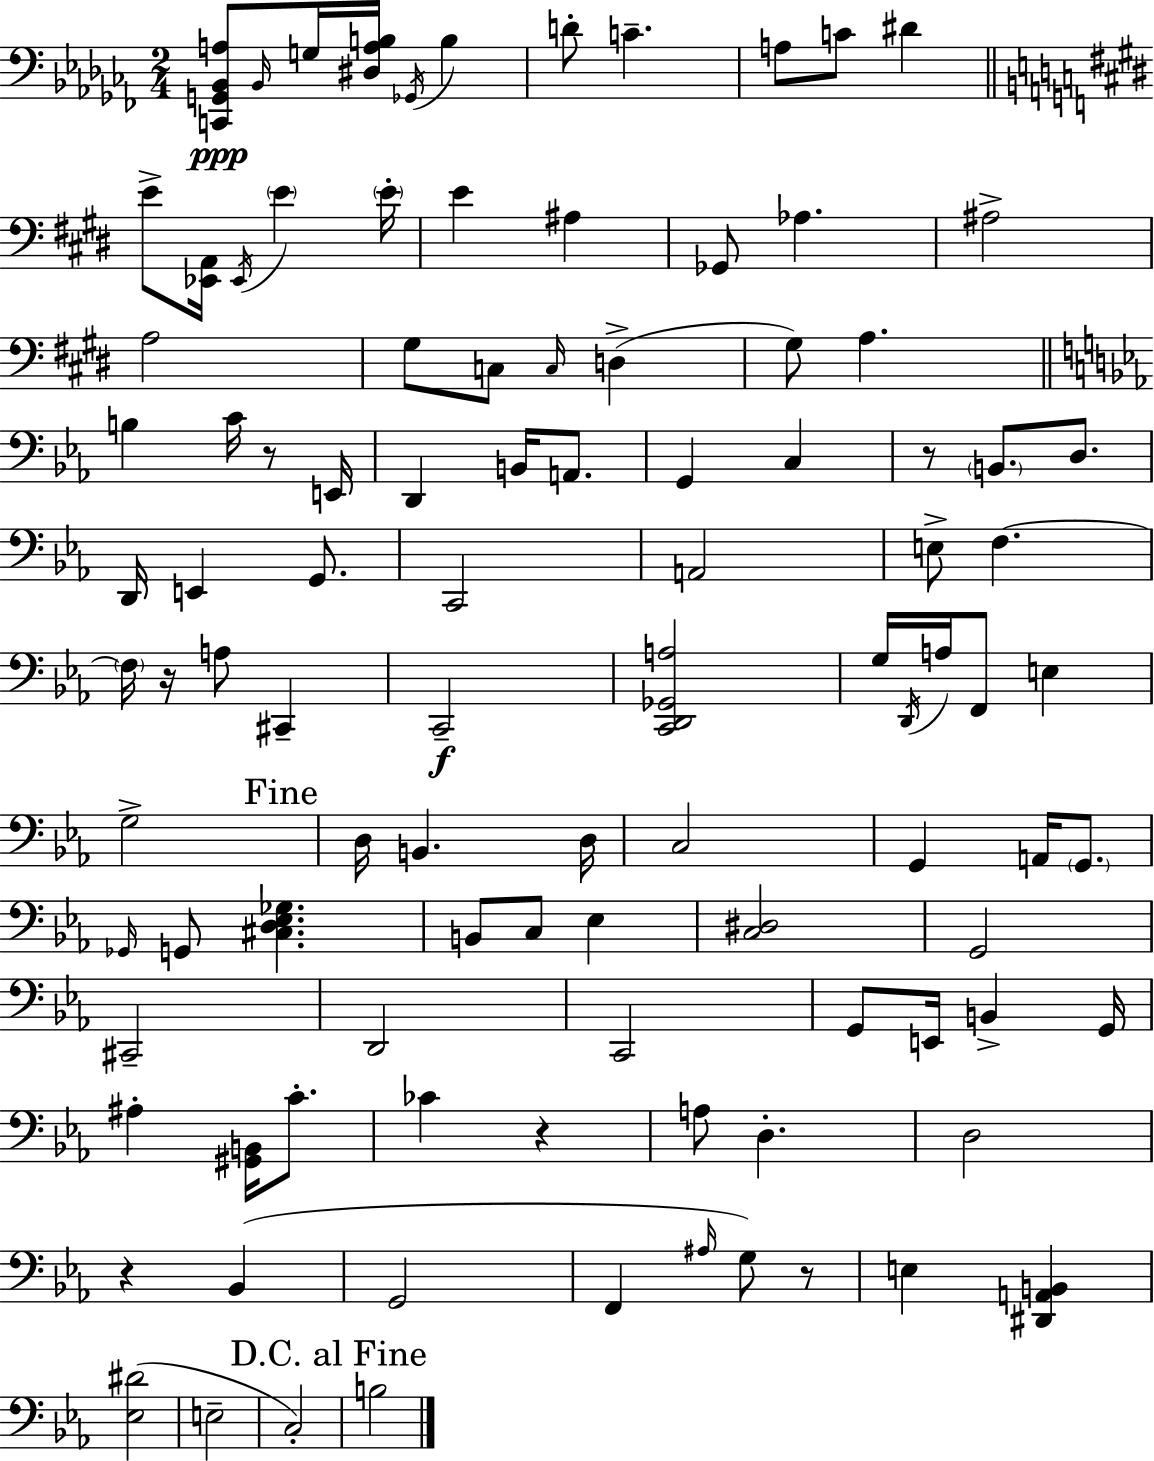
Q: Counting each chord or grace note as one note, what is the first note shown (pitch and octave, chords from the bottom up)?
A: [C2,G2,Bb2,A3]